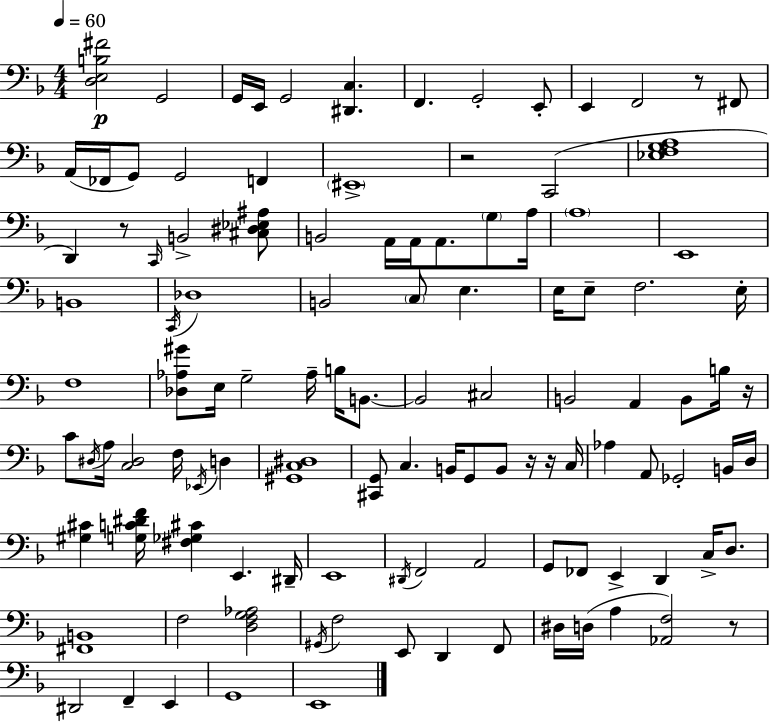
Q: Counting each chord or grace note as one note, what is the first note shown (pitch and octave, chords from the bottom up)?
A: [D3,E3,B3,F#4]